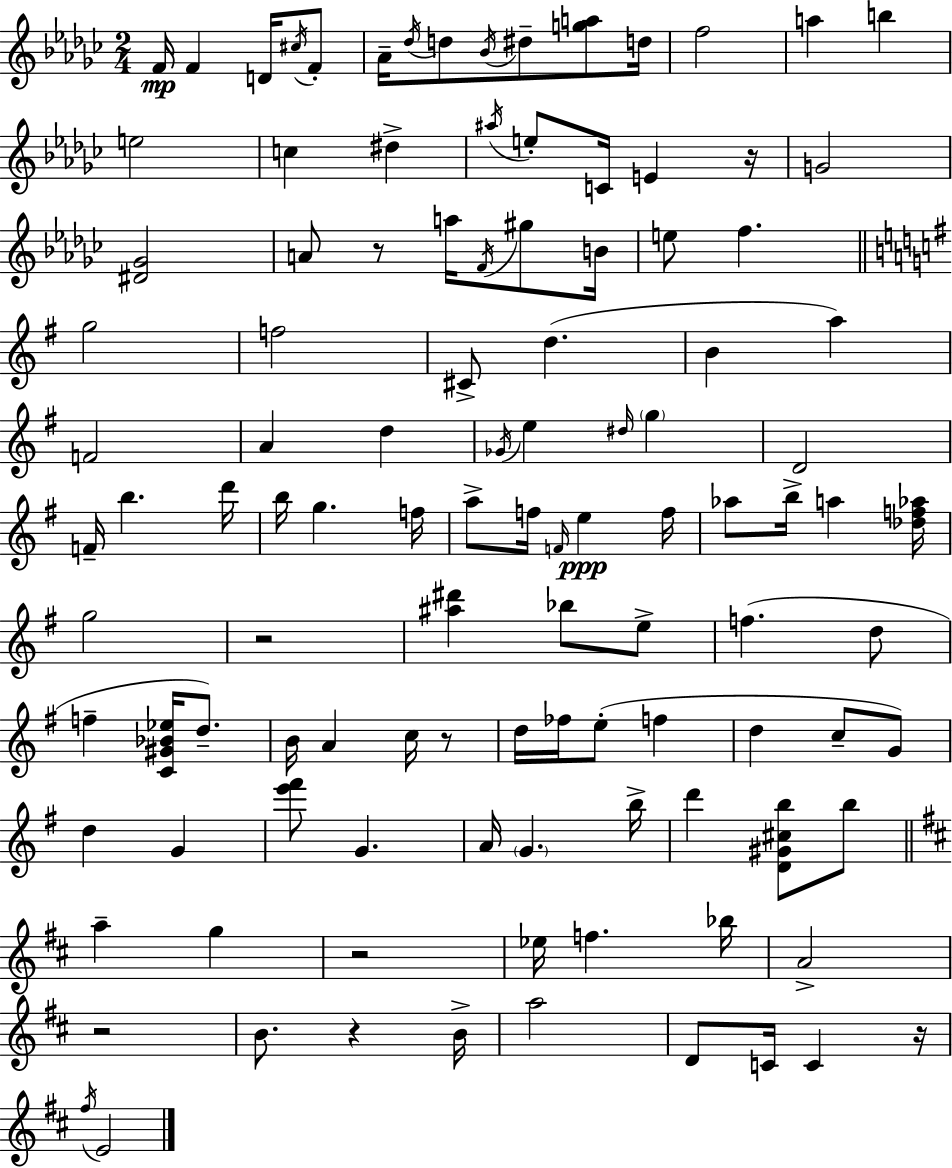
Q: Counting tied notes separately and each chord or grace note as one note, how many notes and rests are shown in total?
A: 111